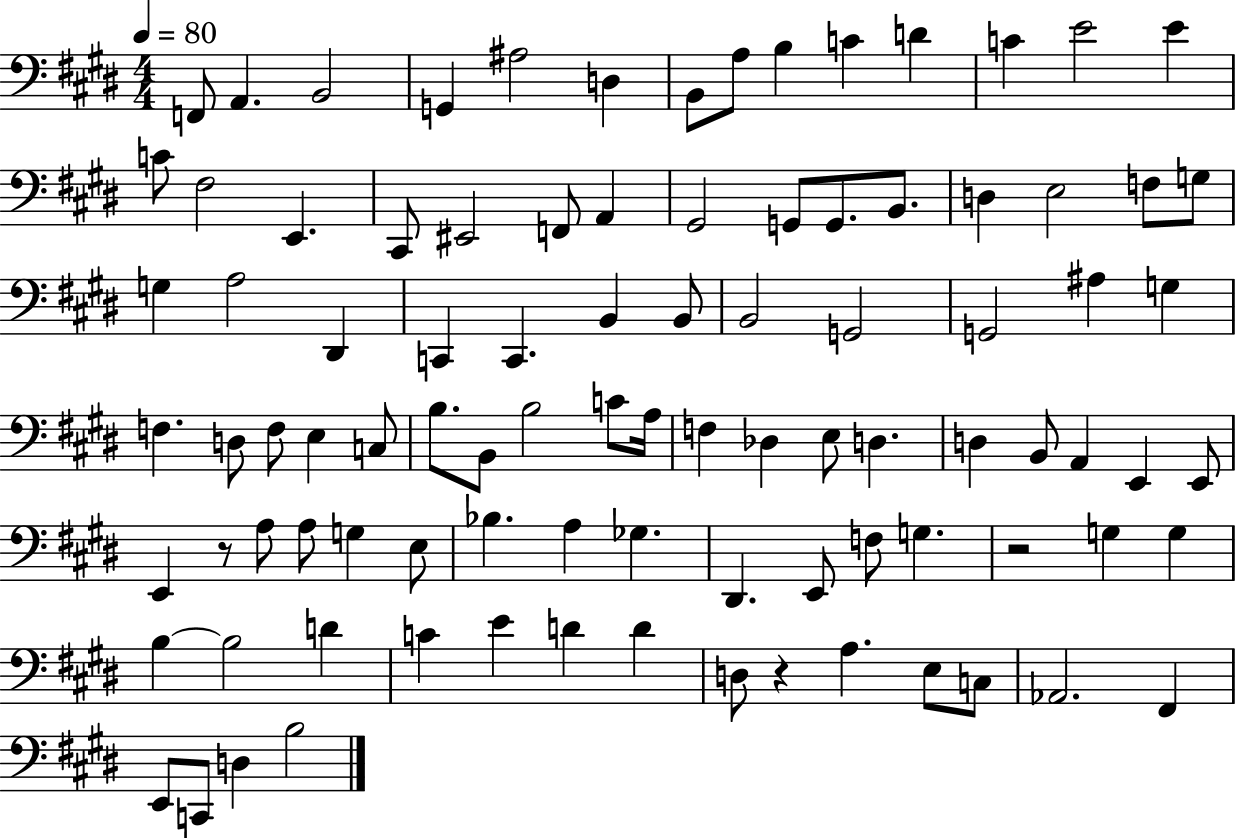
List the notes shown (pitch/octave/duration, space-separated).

F2/e A2/q. B2/h G2/q A#3/h D3/q B2/e A3/e B3/q C4/q D4/q C4/q E4/h E4/q C4/e F#3/h E2/q. C#2/e E#2/h F2/e A2/q G#2/h G2/e G2/e. B2/e. D3/q E3/h F3/e G3/e G3/q A3/h D#2/q C2/q C2/q. B2/q B2/e B2/h G2/h G2/h A#3/q G3/q F3/q. D3/e F3/e E3/q C3/e B3/e. B2/e B3/h C4/e A3/s F3/q Db3/q E3/e D3/q. D3/q B2/e A2/q E2/q E2/e E2/q R/e A3/e A3/e G3/q E3/e Bb3/q. A3/q Gb3/q. D#2/q. E2/e F3/e G3/q. R/h G3/q G3/q B3/q B3/h D4/q C4/q E4/q D4/q D4/q D3/e R/q A3/q. E3/e C3/e Ab2/h. F#2/q E2/e C2/e D3/q B3/h